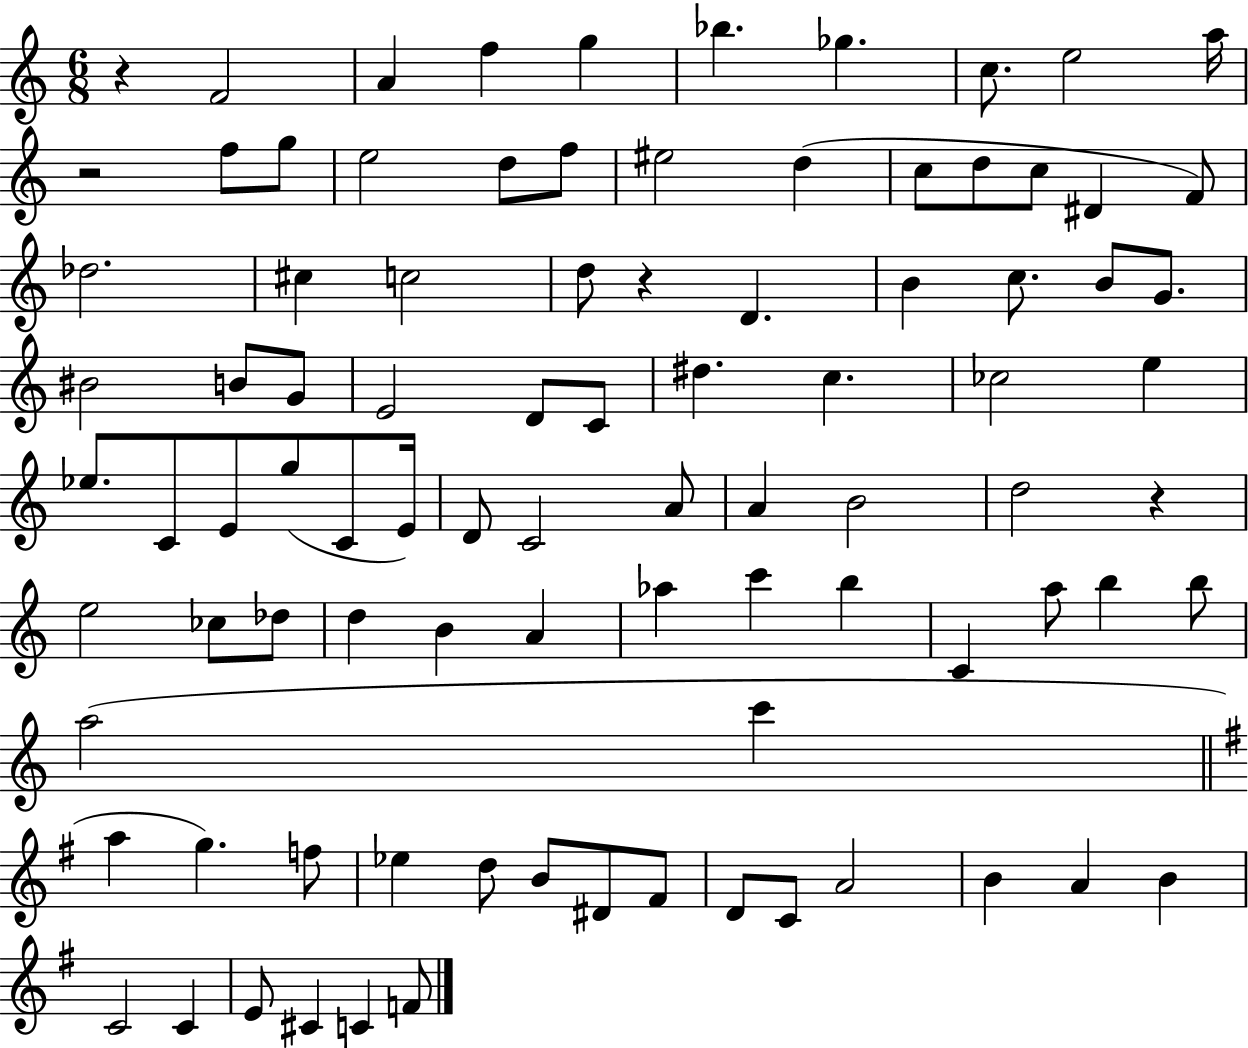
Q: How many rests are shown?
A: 4